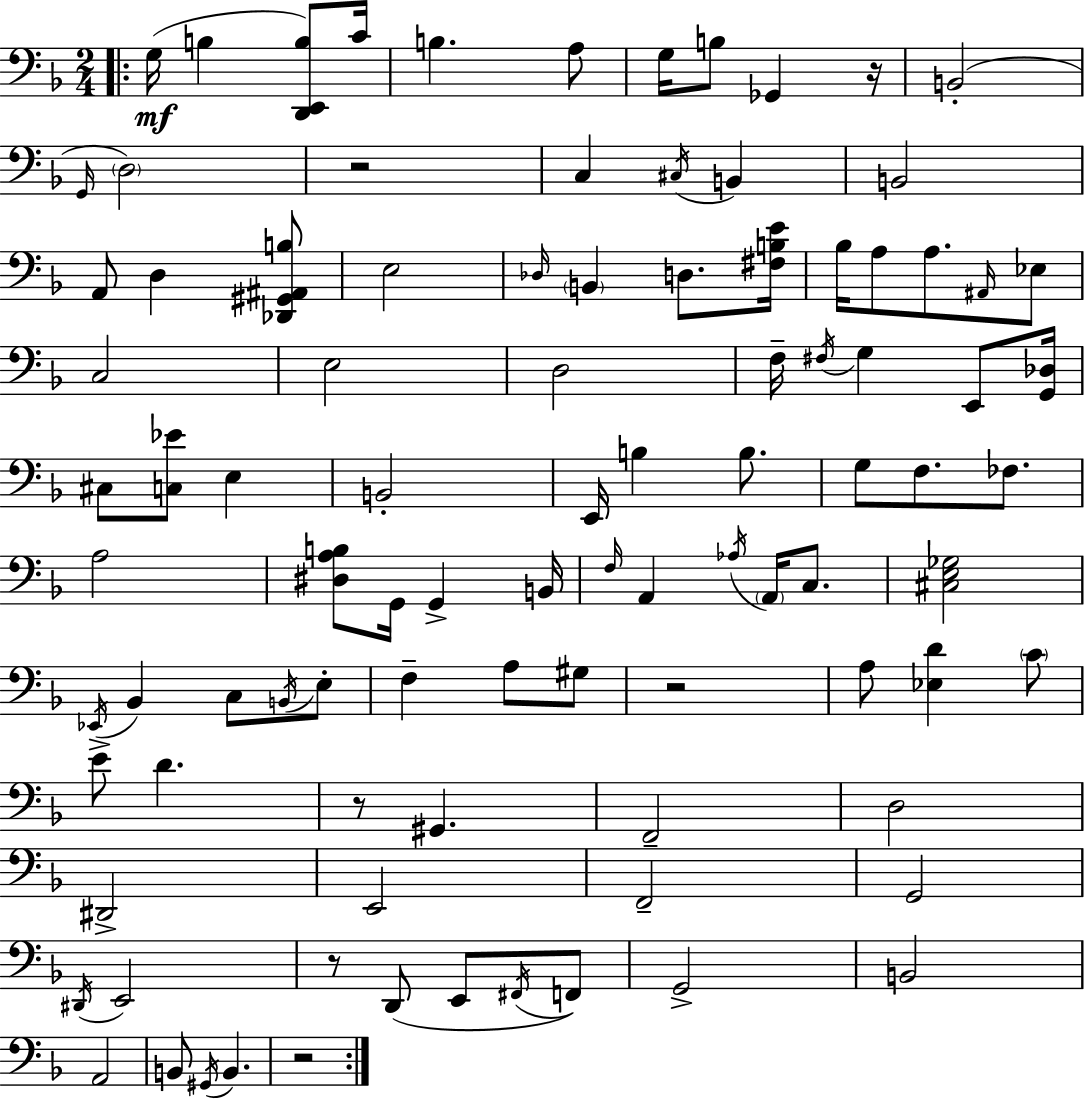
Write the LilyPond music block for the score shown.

{
  \clef bass
  \numericTimeSignature
  \time 2/4
  \key f \major
  \repeat volta 2 { \bar ".|:" g16(\mf b4 <d, e, b>8) c'16 | b4. a8 | g16 b8 ges,4 r16 | b,2-.( | \break \grace { g,16 } \parenthesize d2) | r2 | c4 \acciaccatura { cis16 } b,4 | b,2 | \break a,8 d4 <des, gis, ais, b>8 | e2 | \grace { des16 } \parenthesize b,4 d8. <fis b e'>16 | bes16 a8 a8. \grace { ais,16 } ees8 | \break c2 | e2 | d2 | f16-- \acciaccatura { fis16 } g4 e,8 <g, des>16 | \break cis8 <c ees'>8 e4 | b,2-. | e,16 b4 b8. | g8 f8. fes8. | \break a2 | <dis a b>8 g,16 g,4-> b,16 | \grace { f16 } a,4 \acciaccatura { aes16 } \parenthesize a,16 c8. | <cis e ges>2 | \break \acciaccatura { ees,16 } bes,4 c8 \acciaccatura { b,16 } e8-. | f4-- a8 gis8 | r2 | a8 <ees d'>4 \parenthesize c'8 | \break e'8-> d'4. | r8 gis,4. | f,2-- | d2 | \break dis,2-> | e,2 | f,2-- | g,2 | \break \acciaccatura { dis,16 } e,2 | r8 d,8( e,8 \acciaccatura { fis,16 } f,8) | g,2-> | b,2 | \break a,2 | b,8 \acciaccatura { gis,16 } b,4. | r2 | }
}